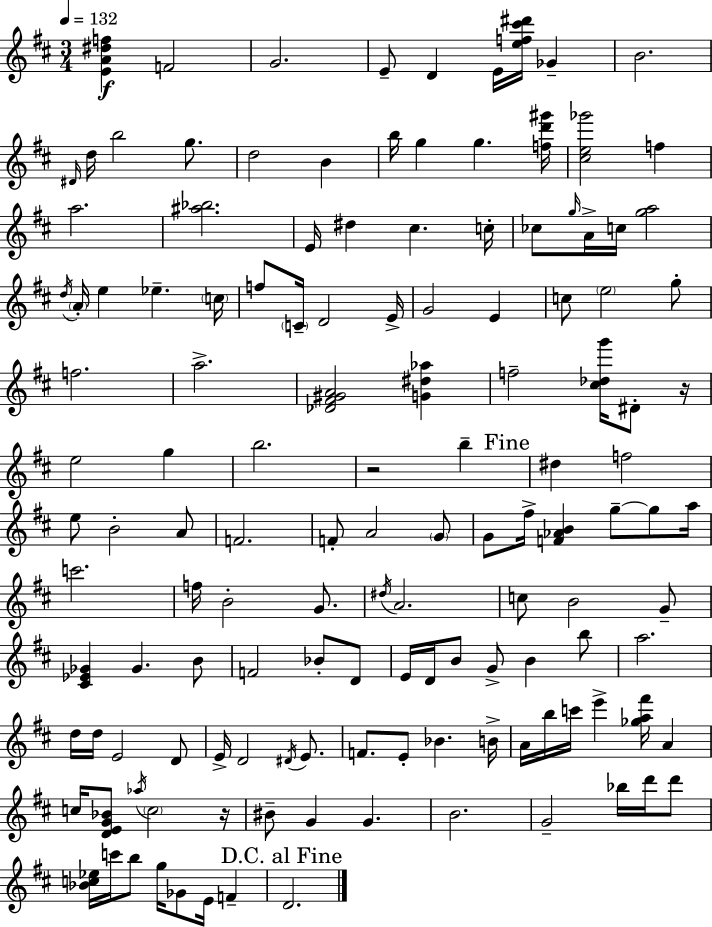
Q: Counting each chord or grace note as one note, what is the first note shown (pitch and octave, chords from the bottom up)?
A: [E4,A4,D#5,F5]